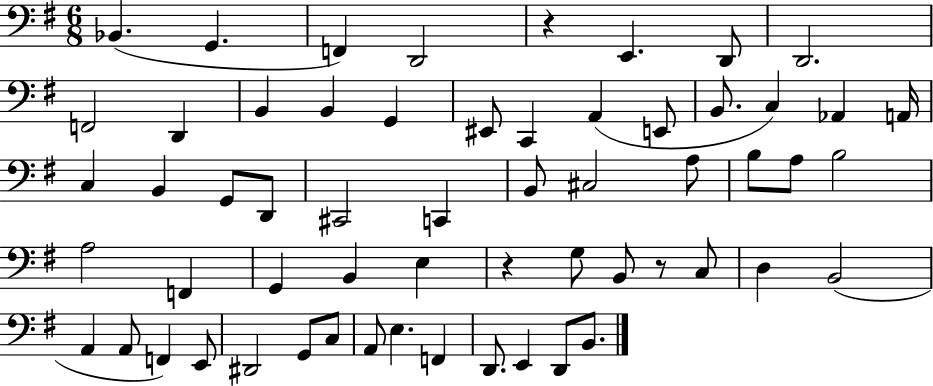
Bb2/q. G2/q. F2/q D2/h R/q E2/q. D2/e D2/h. F2/h D2/q B2/q B2/q G2/q E#2/e C2/q A2/q E2/e B2/e. C3/q Ab2/q A2/s C3/q B2/q G2/e D2/e C#2/h C2/q B2/e C#3/h A3/e B3/e A3/e B3/h A3/h F2/q G2/q B2/q E3/q R/q G3/e B2/e R/e C3/e D3/q B2/h A2/q A2/e F2/q E2/e D#2/h G2/e C3/e A2/e E3/q. F2/q D2/e. E2/q D2/e B2/e.